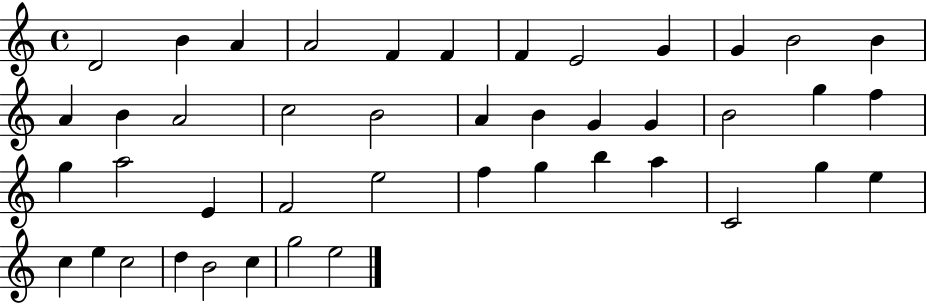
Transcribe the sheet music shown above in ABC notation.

X:1
T:
M:C
L:1/8
K:C
D4 B2 A2 | A4 F2 F2 | F2 E4 G2 | G2 B4 B2 |
A2 B2 A4 | c4 B4 | A2 B2 G2 G2 | B4 g2 f2 |
g2 a4 E2 | F4 e4 | f2 g2 b2 a2 | C4 g2 e2 |
c2 e2 c4 | d2 B4 c2 | g4 e4 |]